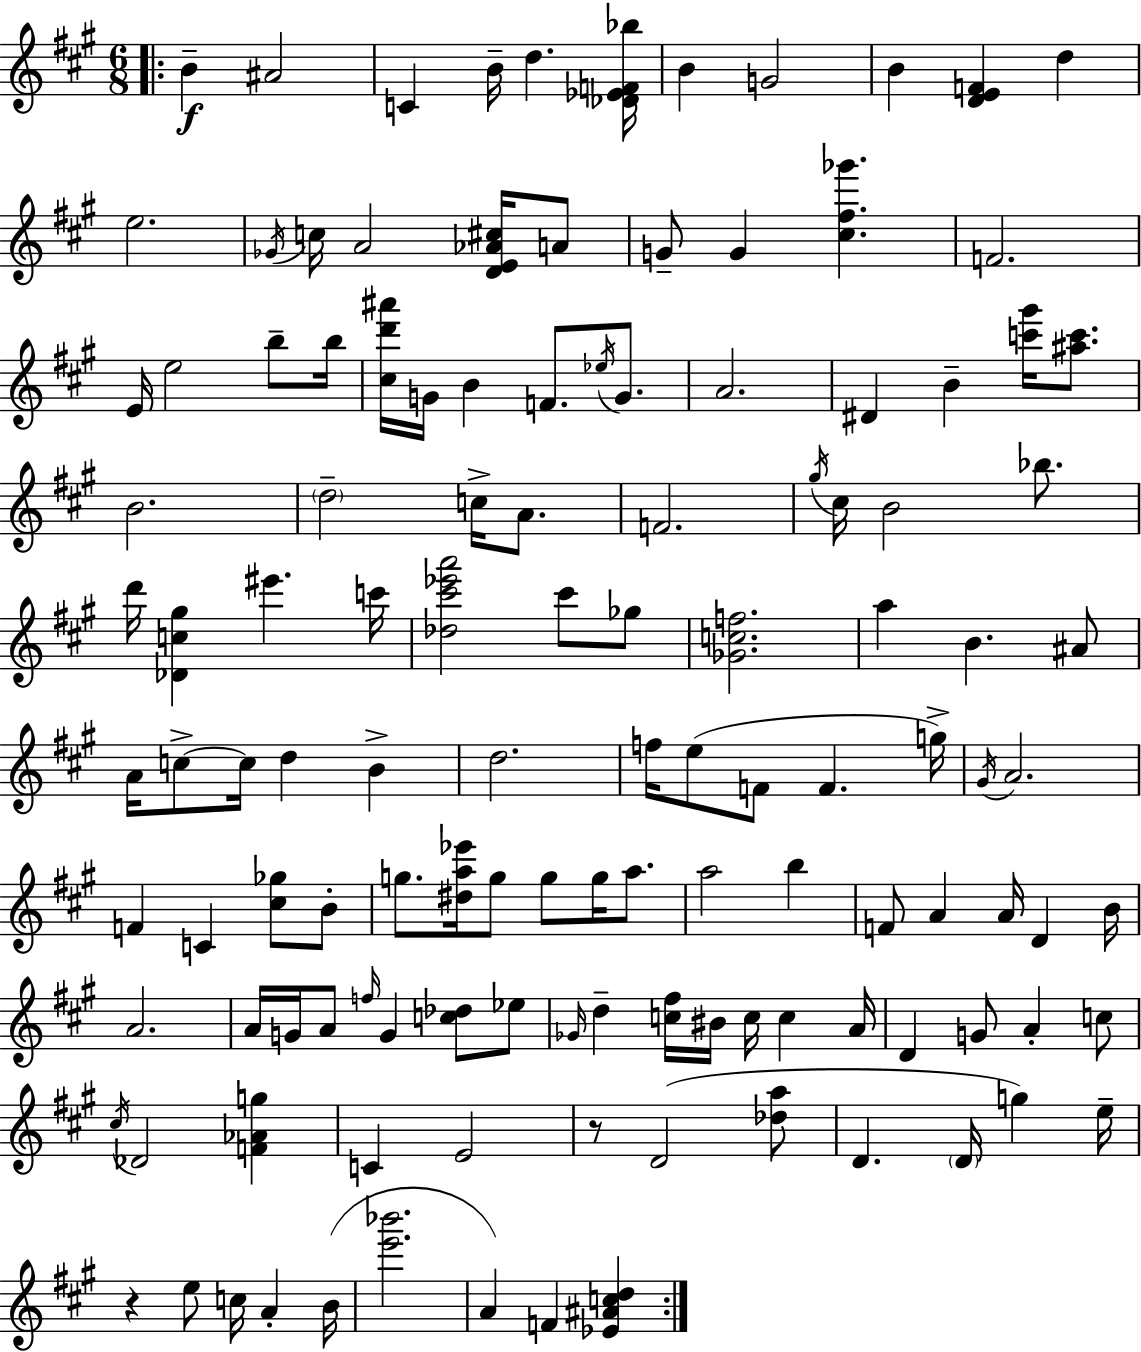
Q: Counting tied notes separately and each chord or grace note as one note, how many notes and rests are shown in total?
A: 126